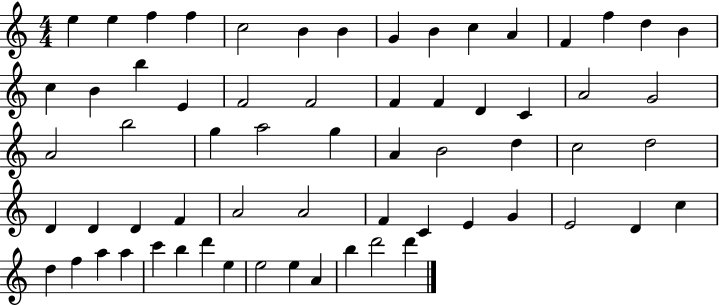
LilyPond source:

{
  \clef treble
  \numericTimeSignature
  \time 4/4
  \key c \major
  e''4 e''4 f''4 f''4 | c''2 b'4 b'4 | g'4 b'4 c''4 a'4 | f'4 f''4 d''4 b'4 | \break c''4 b'4 b''4 e'4 | f'2 f'2 | f'4 f'4 d'4 c'4 | a'2 g'2 | \break a'2 b''2 | g''4 a''2 g''4 | a'4 b'2 d''4 | c''2 d''2 | \break d'4 d'4 d'4 f'4 | a'2 a'2 | f'4 c'4 e'4 g'4 | e'2 d'4 c''4 | \break d''4 f''4 a''4 a''4 | c'''4 b''4 d'''4 e''4 | e''2 e''4 a'4 | b''4 d'''2 d'''4 | \break \bar "|."
}